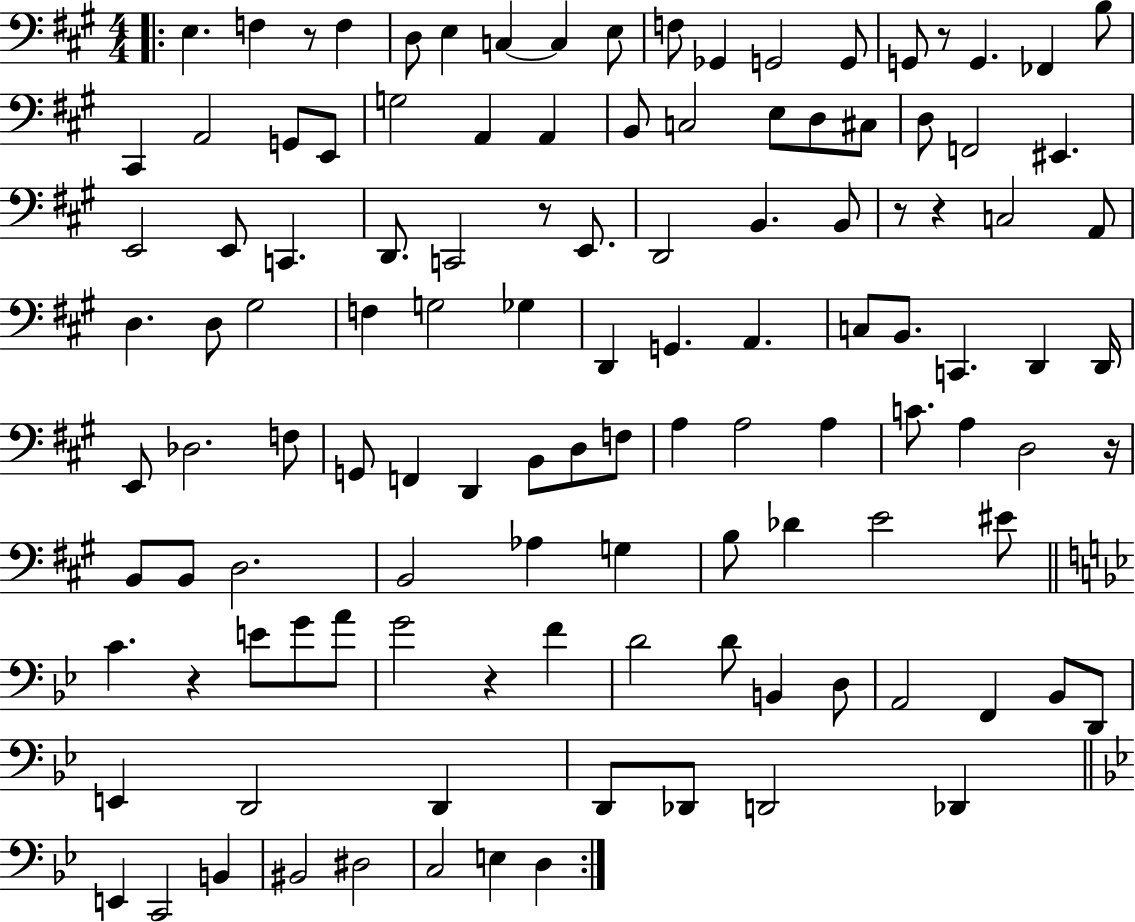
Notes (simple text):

E3/q. F3/q R/e F3/q D3/e E3/q C3/q C3/q E3/e F3/e Gb2/q G2/h G2/e G2/e R/e G2/q. Fb2/q B3/e C#2/q A2/h G2/e E2/e G3/h A2/q A2/q B2/e C3/h E3/e D3/e C#3/e D3/e F2/h E#2/q. E2/h E2/e C2/q. D2/e. C2/h R/e E2/e. D2/h B2/q. B2/e R/e R/q C3/h A2/e D3/q. D3/e G#3/h F3/q G3/h Gb3/q D2/q G2/q. A2/q. C3/e B2/e. C2/q. D2/q D2/s E2/e Db3/h. F3/e G2/e F2/q D2/q B2/e D3/e F3/e A3/q A3/h A3/q C4/e. A3/q D3/h R/s B2/e B2/e D3/h. B2/h Ab3/q G3/q B3/e Db4/q E4/h E#4/e C4/q. R/q E4/e G4/e A4/e G4/h R/q F4/q D4/h D4/e B2/q D3/e A2/h F2/q Bb2/e D2/e E2/q D2/h D2/q D2/e Db2/e D2/h Db2/q E2/q C2/h B2/q B#2/h D#3/h C3/h E3/q D3/q